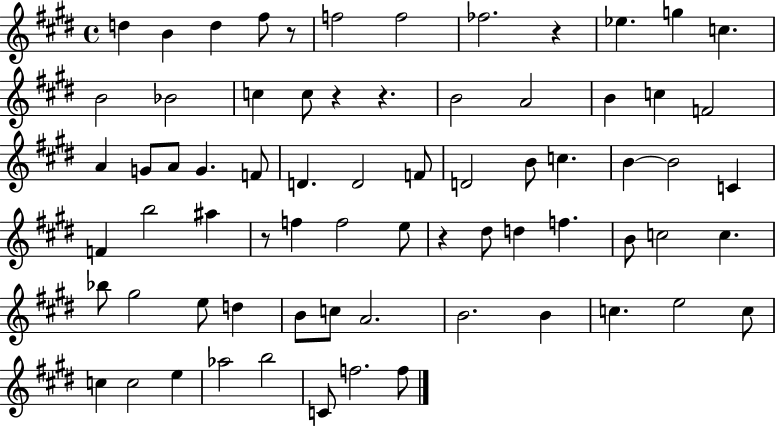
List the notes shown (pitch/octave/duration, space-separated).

D5/q B4/q D5/q F#5/e R/e F5/h F5/h Fb5/h. R/q Eb5/q. G5/q C5/q. B4/h Bb4/h C5/q C5/e R/q R/q. B4/h A4/h B4/q C5/q F4/h A4/q G4/e A4/e G4/q. F4/e D4/q. D4/h F4/e D4/h B4/e C5/q. B4/q B4/h C4/q F4/q B5/h A#5/q R/e F5/q F5/h E5/e R/q D#5/e D5/q F5/q. B4/e C5/h C5/q. Bb5/e G#5/h E5/e D5/q B4/e C5/e A4/h. B4/h. B4/q C5/q. E5/h C5/e C5/q C5/h E5/q Ab5/h B5/h C4/e F5/h. F5/e